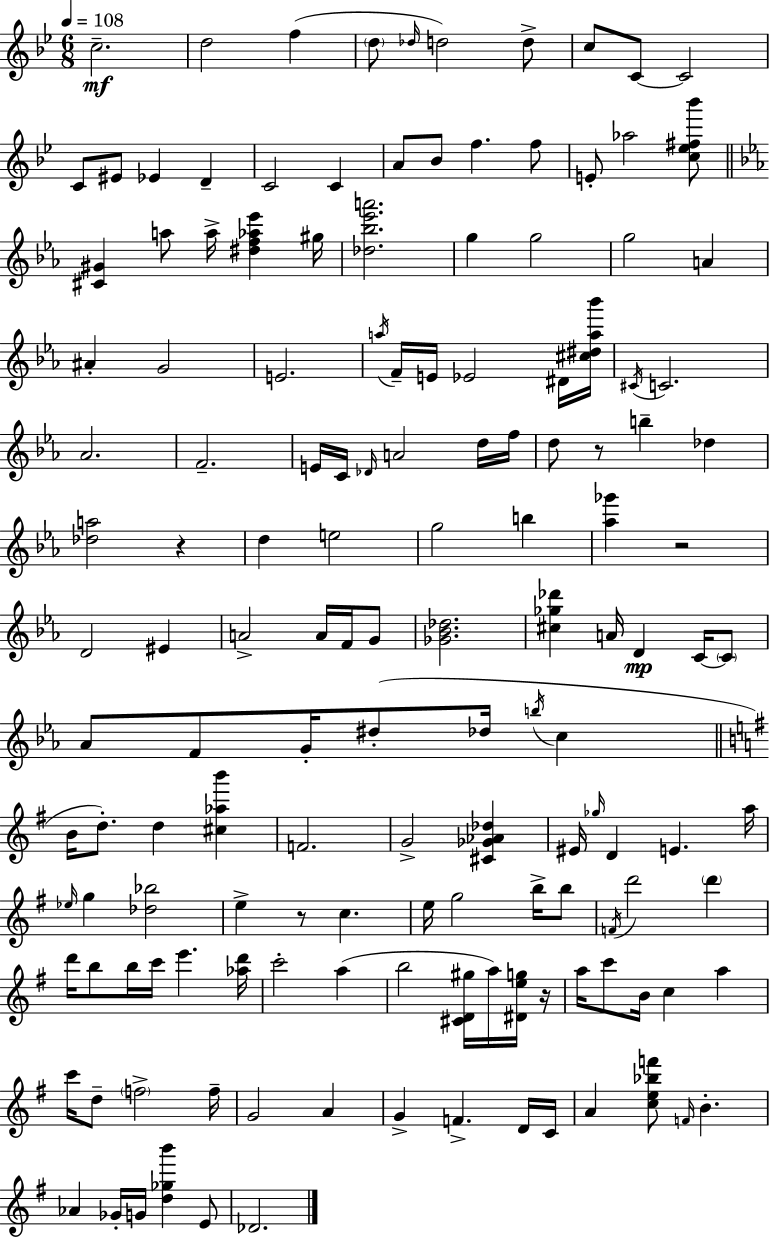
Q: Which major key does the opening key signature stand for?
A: Bb major